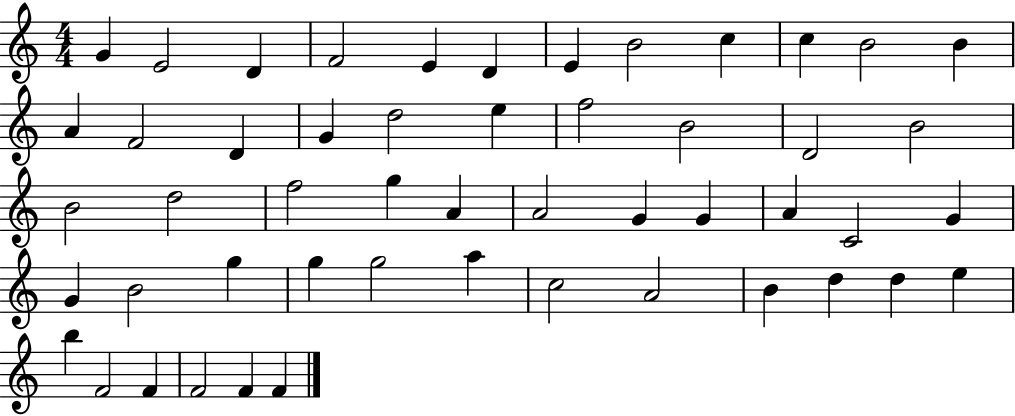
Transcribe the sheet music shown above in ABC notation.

X:1
T:
M:4/4
L:1/8
K:C
G2 E4 D2 | F4 E2 D2 | E2 B4 c2 | c2 B4 B2 |
A2 F4 D2 | G2 d4 e2 | f4 B4 | D4 B4 |
B4 d4 | f4 g2 A2 | A4 G2 G2 | A2 C4 G2 |
G2 B4 g2 | g2 g4 a2 | c4 A4 | B2 d2 d2 e2 |
b2 F4 F2 | F4 F2 F2 |]